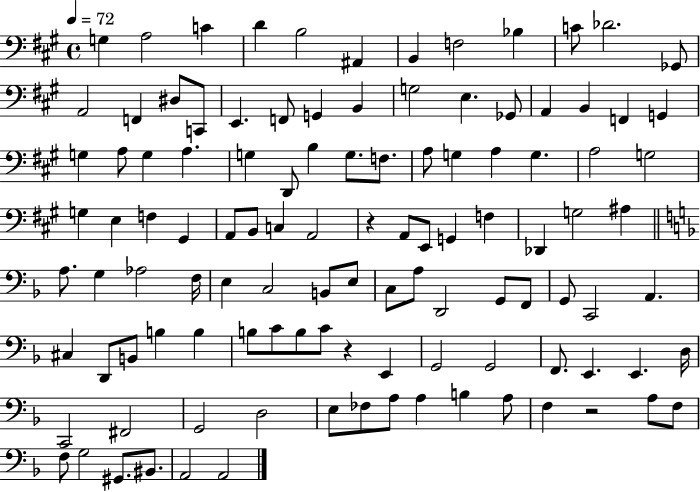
X:1
T:
M:C
L:1/8
Q:1/4=72
K:A clef=bass
=G,2 A,4 =C2 | D2 B,4 ^A,,2 | B,,2 =F,4 _B,2 | =C _D6 _G,, |
A,,4 =F,,2 ^D, =C,, | E,,3 =F,, =G,,2 B,,2 | =G,4 E,3 _G,, | A,,2 B,,2 =F,,2 =G,,2 |
=G,2 A, =G,2 A,3 | =G,2 D,, B,2 =G,3/2 =F,3/2 | A, =G,2 A,2 =G,3 | A,4 =G,4 |
=G,2 E,2 =F,2 ^G,,2 | A,, B,, =C,2 A,,4 | z2 A,, E,, =G,,2 =F,2 | _D,,2 =G,4 ^A,2 ||
K:Dm clef=bass
A,3/2 G,2 _A,4 F,/2 | E,2 C,4 =B,, E, | C, A, D,,4 G,, F,, | G,, C,,4 A,,3 |
^C,2 D,, =B,, =B,2 =B,2 | =B, C =B, C z2 E,,2 | G,,4 G,,4 | F,,3/2 E,,3 E,,3 D,/2 |
C,,4 ^F,,4 | G,,4 D,4 | E, _F, A, A,2 =B,2 A, | F,2 z4 A, F, |
F, G,4 ^G,,3/2 ^B,,3/2 | A,,4 A,,4 |]